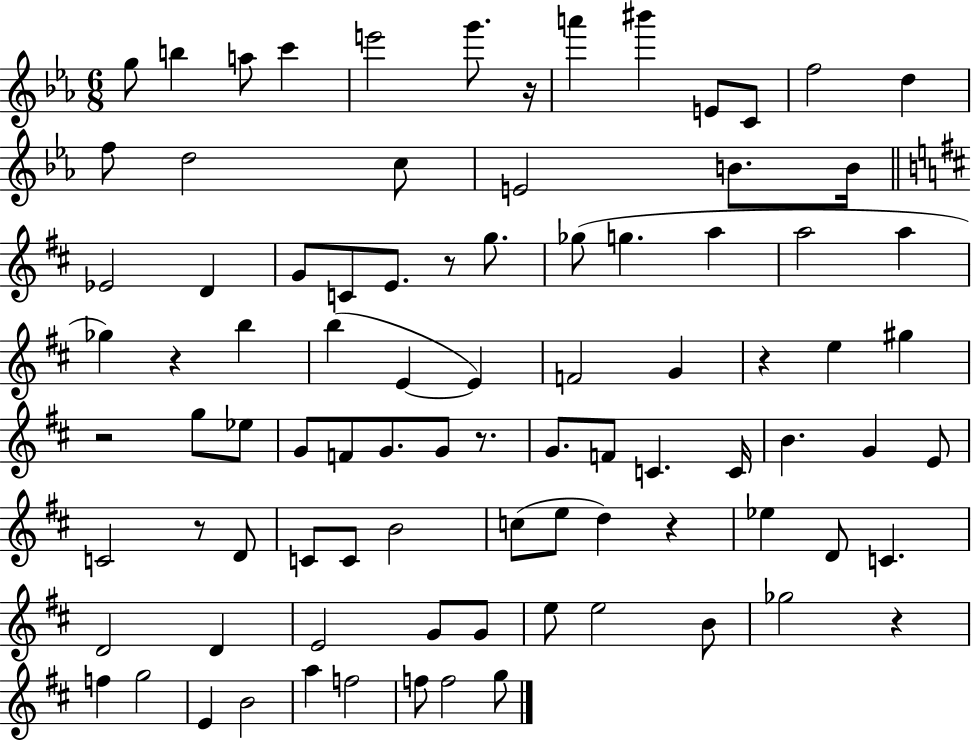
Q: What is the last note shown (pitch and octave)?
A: G5